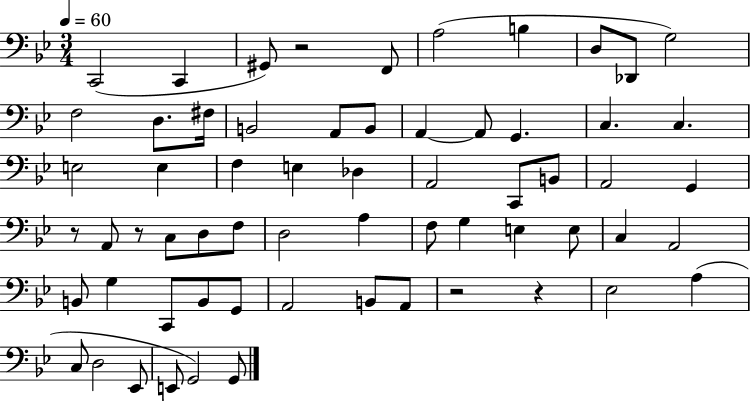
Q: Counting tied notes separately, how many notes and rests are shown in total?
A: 63